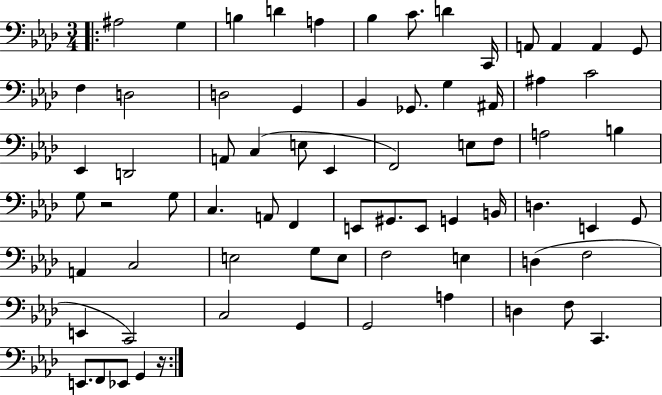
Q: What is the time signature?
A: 3/4